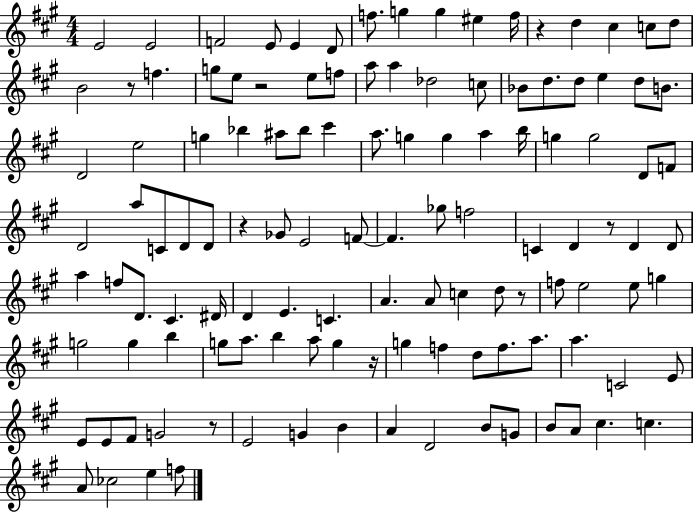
{
  \clef treble
  \numericTimeSignature
  \time 4/4
  \key a \major
  e'2 e'2 | f'2 e'8 e'4 d'8 | f''8. g''4 g''4 eis''4 f''16 | r4 d''4 cis''4 c''8 d''8 | \break b'2 r8 f''4. | g''8 e''8 r2 e''8 f''8 | a''8 a''4 des''2 c''8 | bes'8 d''8. d''8 e''4 d''8 b'8. | \break d'2 e''2 | g''4 bes''4 ais''8 bes''8 cis'''4 | a''8. g''4 g''4 a''4 b''16 | g''4 g''2 d'8 f'8 | \break d'2 a''8 c'8 d'8 d'8 | r4 ges'8 e'2 f'8~ | f'4. ges''8 f''2 | c'4 d'4 r8 d'4 d'8 | \break a''4 f''8 d'8. cis'4. dis'16 | d'4 e'4. c'4. | a'4. a'8 c''4 d''8 r8 | f''8 e''2 e''8 g''4 | \break g''2 g''4 b''4 | g''8 a''8. b''4 a''8 g''4 r16 | g''4 f''4 d''8 f''8. a''8. | a''4. c'2 e'8 | \break e'8 e'8 fis'8 g'2 r8 | e'2 g'4 b'4 | a'4 d'2 b'8 g'8 | b'8 a'8 cis''4. c''4. | \break a'8 ces''2 e''4 f''8 | \bar "|."
}